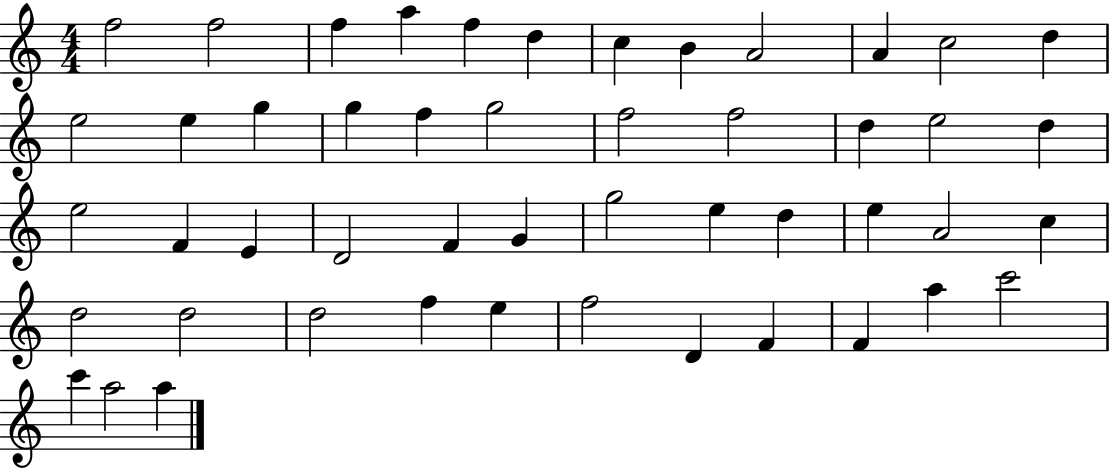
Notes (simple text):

F5/h F5/h F5/q A5/q F5/q D5/q C5/q B4/q A4/h A4/q C5/h D5/q E5/h E5/q G5/q G5/q F5/q G5/h F5/h F5/h D5/q E5/h D5/q E5/h F4/q E4/q D4/h F4/q G4/q G5/h E5/q D5/q E5/q A4/h C5/q D5/h D5/h D5/h F5/q E5/q F5/h D4/q F4/q F4/q A5/q C6/h C6/q A5/h A5/q